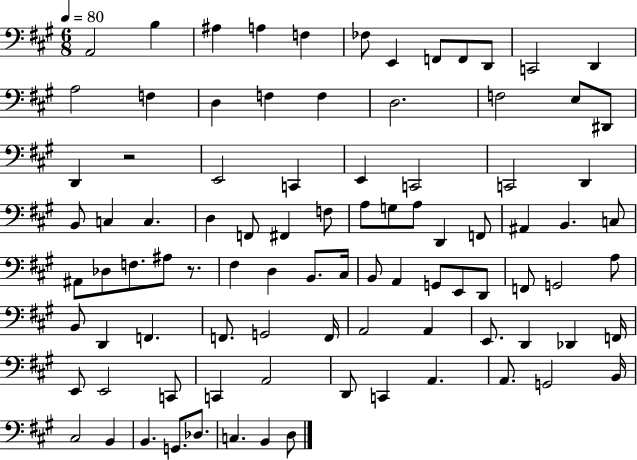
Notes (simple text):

A2/h B3/q A#3/q A3/q F3/q Fb3/e E2/q F2/e F2/e D2/e C2/h D2/q A3/h F3/q D3/q F3/q F3/q D3/h. F3/h E3/e D#2/e D2/q R/h E2/h C2/q E2/q C2/h C2/h D2/q B2/e C3/q C3/q. D3/q F2/e F#2/q F3/e A3/e G3/e A3/e D2/q F2/e A#2/q B2/q. C3/e A#2/e Db3/e F3/e. A#3/e R/e. F#3/q D3/q B2/e. C#3/s B2/e A2/q G2/e E2/e D2/e F2/e G2/h A3/e B2/e D2/q F2/q. F2/e. G2/h F2/s A2/h A2/q E2/e. D2/q Db2/q F2/s E2/e E2/h C2/e C2/q A2/h D2/e C2/q A2/q. A2/e. G2/h B2/s C#3/h B2/q B2/q. G2/e. Db3/e. C3/q. B2/q D3/e